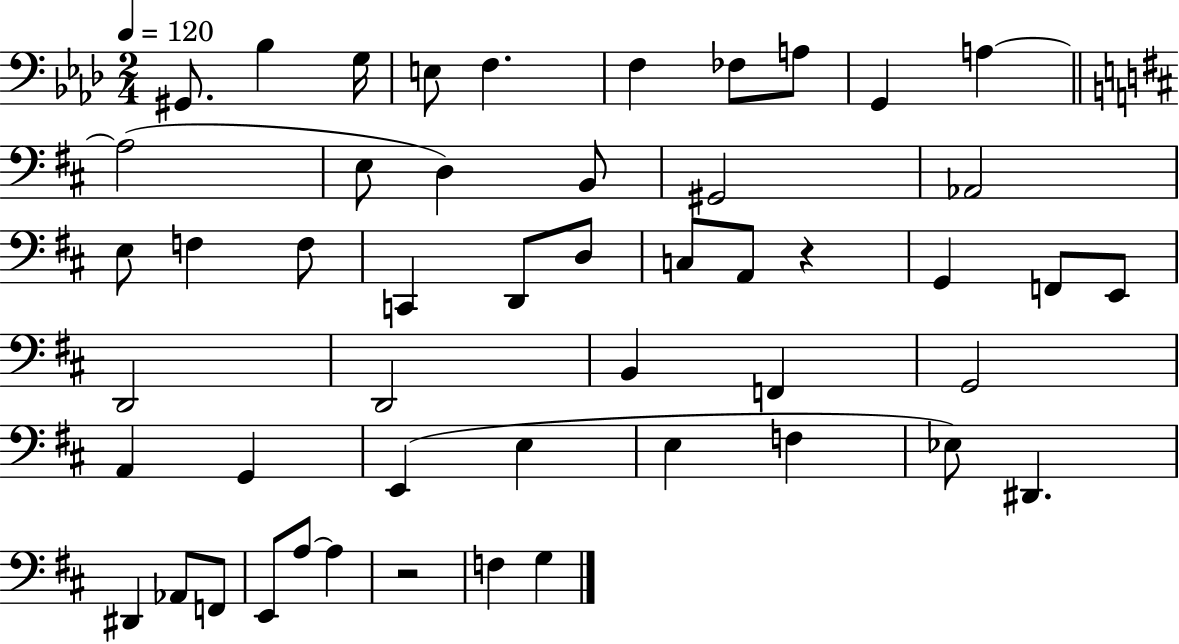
{
  \clef bass
  \numericTimeSignature
  \time 2/4
  \key aes \major
  \tempo 4 = 120
  gis,8. bes4 g16 | e8 f4. | f4 fes8 a8 | g,4 a4~ | \break \bar "||" \break \key d \major a2( | e8 d4) b,8 | gis,2 | aes,2 | \break e8 f4 f8 | c,4 d,8 d8 | c8 a,8 r4 | g,4 f,8 e,8 | \break d,2 | d,2 | b,4 f,4 | g,2 | \break a,4 g,4 | e,4( e4 | e4 f4 | ees8) dis,4. | \break dis,4 aes,8 f,8 | e,8 a8~ a4 | r2 | f4 g4 | \break \bar "|."
}